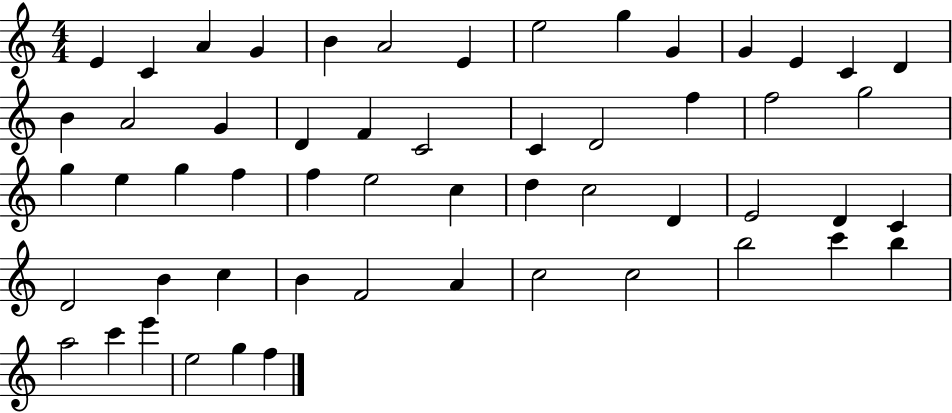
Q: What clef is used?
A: treble